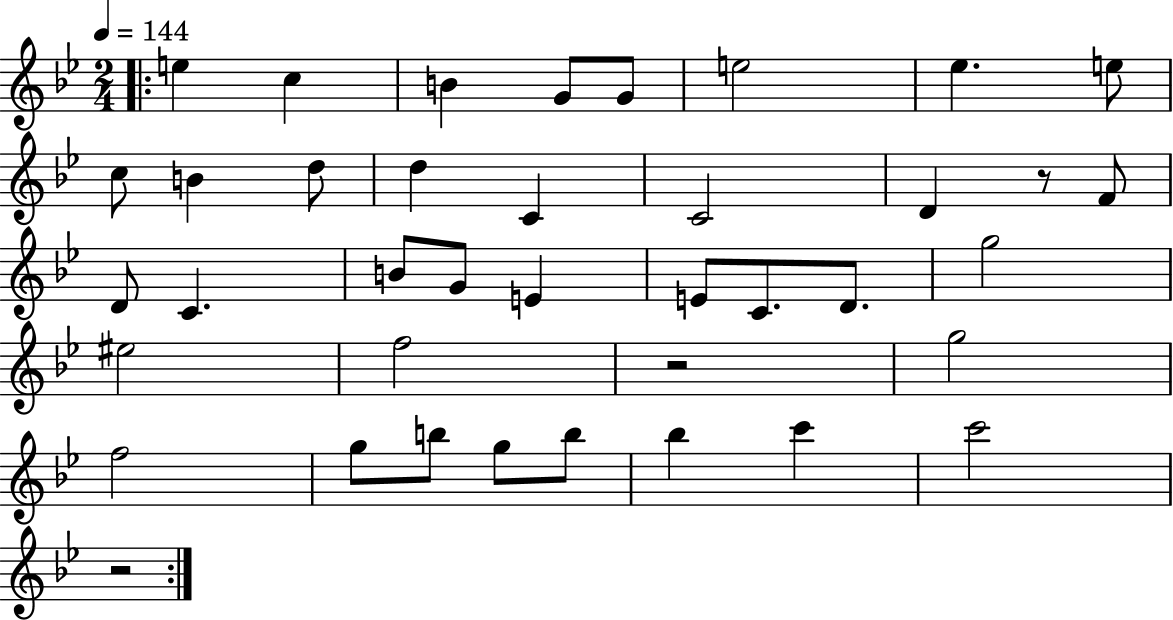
{
  \clef treble
  \numericTimeSignature
  \time 2/4
  \key bes \major
  \tempo 4 = 144
  \repeat volta 2 { \bar ".|:" e''4 c''4 | b'4 g'8 g'8 | e''2 | ees''4. e''8 | \break c''8 b'4 d''8 | d''4 c'4 | c'2 | d'4 r8 f'8 | \break d'8 c'4. | b'8 g'8 e'4 | e'8 c'8. d'8. | g''2 | \break eis''2 | f''2 | r2 | g''2 | \break f''2 | g''8 b''8 g''8 b''8 | bes''4 c'''4 | c'''2 | \break r2 | }
}